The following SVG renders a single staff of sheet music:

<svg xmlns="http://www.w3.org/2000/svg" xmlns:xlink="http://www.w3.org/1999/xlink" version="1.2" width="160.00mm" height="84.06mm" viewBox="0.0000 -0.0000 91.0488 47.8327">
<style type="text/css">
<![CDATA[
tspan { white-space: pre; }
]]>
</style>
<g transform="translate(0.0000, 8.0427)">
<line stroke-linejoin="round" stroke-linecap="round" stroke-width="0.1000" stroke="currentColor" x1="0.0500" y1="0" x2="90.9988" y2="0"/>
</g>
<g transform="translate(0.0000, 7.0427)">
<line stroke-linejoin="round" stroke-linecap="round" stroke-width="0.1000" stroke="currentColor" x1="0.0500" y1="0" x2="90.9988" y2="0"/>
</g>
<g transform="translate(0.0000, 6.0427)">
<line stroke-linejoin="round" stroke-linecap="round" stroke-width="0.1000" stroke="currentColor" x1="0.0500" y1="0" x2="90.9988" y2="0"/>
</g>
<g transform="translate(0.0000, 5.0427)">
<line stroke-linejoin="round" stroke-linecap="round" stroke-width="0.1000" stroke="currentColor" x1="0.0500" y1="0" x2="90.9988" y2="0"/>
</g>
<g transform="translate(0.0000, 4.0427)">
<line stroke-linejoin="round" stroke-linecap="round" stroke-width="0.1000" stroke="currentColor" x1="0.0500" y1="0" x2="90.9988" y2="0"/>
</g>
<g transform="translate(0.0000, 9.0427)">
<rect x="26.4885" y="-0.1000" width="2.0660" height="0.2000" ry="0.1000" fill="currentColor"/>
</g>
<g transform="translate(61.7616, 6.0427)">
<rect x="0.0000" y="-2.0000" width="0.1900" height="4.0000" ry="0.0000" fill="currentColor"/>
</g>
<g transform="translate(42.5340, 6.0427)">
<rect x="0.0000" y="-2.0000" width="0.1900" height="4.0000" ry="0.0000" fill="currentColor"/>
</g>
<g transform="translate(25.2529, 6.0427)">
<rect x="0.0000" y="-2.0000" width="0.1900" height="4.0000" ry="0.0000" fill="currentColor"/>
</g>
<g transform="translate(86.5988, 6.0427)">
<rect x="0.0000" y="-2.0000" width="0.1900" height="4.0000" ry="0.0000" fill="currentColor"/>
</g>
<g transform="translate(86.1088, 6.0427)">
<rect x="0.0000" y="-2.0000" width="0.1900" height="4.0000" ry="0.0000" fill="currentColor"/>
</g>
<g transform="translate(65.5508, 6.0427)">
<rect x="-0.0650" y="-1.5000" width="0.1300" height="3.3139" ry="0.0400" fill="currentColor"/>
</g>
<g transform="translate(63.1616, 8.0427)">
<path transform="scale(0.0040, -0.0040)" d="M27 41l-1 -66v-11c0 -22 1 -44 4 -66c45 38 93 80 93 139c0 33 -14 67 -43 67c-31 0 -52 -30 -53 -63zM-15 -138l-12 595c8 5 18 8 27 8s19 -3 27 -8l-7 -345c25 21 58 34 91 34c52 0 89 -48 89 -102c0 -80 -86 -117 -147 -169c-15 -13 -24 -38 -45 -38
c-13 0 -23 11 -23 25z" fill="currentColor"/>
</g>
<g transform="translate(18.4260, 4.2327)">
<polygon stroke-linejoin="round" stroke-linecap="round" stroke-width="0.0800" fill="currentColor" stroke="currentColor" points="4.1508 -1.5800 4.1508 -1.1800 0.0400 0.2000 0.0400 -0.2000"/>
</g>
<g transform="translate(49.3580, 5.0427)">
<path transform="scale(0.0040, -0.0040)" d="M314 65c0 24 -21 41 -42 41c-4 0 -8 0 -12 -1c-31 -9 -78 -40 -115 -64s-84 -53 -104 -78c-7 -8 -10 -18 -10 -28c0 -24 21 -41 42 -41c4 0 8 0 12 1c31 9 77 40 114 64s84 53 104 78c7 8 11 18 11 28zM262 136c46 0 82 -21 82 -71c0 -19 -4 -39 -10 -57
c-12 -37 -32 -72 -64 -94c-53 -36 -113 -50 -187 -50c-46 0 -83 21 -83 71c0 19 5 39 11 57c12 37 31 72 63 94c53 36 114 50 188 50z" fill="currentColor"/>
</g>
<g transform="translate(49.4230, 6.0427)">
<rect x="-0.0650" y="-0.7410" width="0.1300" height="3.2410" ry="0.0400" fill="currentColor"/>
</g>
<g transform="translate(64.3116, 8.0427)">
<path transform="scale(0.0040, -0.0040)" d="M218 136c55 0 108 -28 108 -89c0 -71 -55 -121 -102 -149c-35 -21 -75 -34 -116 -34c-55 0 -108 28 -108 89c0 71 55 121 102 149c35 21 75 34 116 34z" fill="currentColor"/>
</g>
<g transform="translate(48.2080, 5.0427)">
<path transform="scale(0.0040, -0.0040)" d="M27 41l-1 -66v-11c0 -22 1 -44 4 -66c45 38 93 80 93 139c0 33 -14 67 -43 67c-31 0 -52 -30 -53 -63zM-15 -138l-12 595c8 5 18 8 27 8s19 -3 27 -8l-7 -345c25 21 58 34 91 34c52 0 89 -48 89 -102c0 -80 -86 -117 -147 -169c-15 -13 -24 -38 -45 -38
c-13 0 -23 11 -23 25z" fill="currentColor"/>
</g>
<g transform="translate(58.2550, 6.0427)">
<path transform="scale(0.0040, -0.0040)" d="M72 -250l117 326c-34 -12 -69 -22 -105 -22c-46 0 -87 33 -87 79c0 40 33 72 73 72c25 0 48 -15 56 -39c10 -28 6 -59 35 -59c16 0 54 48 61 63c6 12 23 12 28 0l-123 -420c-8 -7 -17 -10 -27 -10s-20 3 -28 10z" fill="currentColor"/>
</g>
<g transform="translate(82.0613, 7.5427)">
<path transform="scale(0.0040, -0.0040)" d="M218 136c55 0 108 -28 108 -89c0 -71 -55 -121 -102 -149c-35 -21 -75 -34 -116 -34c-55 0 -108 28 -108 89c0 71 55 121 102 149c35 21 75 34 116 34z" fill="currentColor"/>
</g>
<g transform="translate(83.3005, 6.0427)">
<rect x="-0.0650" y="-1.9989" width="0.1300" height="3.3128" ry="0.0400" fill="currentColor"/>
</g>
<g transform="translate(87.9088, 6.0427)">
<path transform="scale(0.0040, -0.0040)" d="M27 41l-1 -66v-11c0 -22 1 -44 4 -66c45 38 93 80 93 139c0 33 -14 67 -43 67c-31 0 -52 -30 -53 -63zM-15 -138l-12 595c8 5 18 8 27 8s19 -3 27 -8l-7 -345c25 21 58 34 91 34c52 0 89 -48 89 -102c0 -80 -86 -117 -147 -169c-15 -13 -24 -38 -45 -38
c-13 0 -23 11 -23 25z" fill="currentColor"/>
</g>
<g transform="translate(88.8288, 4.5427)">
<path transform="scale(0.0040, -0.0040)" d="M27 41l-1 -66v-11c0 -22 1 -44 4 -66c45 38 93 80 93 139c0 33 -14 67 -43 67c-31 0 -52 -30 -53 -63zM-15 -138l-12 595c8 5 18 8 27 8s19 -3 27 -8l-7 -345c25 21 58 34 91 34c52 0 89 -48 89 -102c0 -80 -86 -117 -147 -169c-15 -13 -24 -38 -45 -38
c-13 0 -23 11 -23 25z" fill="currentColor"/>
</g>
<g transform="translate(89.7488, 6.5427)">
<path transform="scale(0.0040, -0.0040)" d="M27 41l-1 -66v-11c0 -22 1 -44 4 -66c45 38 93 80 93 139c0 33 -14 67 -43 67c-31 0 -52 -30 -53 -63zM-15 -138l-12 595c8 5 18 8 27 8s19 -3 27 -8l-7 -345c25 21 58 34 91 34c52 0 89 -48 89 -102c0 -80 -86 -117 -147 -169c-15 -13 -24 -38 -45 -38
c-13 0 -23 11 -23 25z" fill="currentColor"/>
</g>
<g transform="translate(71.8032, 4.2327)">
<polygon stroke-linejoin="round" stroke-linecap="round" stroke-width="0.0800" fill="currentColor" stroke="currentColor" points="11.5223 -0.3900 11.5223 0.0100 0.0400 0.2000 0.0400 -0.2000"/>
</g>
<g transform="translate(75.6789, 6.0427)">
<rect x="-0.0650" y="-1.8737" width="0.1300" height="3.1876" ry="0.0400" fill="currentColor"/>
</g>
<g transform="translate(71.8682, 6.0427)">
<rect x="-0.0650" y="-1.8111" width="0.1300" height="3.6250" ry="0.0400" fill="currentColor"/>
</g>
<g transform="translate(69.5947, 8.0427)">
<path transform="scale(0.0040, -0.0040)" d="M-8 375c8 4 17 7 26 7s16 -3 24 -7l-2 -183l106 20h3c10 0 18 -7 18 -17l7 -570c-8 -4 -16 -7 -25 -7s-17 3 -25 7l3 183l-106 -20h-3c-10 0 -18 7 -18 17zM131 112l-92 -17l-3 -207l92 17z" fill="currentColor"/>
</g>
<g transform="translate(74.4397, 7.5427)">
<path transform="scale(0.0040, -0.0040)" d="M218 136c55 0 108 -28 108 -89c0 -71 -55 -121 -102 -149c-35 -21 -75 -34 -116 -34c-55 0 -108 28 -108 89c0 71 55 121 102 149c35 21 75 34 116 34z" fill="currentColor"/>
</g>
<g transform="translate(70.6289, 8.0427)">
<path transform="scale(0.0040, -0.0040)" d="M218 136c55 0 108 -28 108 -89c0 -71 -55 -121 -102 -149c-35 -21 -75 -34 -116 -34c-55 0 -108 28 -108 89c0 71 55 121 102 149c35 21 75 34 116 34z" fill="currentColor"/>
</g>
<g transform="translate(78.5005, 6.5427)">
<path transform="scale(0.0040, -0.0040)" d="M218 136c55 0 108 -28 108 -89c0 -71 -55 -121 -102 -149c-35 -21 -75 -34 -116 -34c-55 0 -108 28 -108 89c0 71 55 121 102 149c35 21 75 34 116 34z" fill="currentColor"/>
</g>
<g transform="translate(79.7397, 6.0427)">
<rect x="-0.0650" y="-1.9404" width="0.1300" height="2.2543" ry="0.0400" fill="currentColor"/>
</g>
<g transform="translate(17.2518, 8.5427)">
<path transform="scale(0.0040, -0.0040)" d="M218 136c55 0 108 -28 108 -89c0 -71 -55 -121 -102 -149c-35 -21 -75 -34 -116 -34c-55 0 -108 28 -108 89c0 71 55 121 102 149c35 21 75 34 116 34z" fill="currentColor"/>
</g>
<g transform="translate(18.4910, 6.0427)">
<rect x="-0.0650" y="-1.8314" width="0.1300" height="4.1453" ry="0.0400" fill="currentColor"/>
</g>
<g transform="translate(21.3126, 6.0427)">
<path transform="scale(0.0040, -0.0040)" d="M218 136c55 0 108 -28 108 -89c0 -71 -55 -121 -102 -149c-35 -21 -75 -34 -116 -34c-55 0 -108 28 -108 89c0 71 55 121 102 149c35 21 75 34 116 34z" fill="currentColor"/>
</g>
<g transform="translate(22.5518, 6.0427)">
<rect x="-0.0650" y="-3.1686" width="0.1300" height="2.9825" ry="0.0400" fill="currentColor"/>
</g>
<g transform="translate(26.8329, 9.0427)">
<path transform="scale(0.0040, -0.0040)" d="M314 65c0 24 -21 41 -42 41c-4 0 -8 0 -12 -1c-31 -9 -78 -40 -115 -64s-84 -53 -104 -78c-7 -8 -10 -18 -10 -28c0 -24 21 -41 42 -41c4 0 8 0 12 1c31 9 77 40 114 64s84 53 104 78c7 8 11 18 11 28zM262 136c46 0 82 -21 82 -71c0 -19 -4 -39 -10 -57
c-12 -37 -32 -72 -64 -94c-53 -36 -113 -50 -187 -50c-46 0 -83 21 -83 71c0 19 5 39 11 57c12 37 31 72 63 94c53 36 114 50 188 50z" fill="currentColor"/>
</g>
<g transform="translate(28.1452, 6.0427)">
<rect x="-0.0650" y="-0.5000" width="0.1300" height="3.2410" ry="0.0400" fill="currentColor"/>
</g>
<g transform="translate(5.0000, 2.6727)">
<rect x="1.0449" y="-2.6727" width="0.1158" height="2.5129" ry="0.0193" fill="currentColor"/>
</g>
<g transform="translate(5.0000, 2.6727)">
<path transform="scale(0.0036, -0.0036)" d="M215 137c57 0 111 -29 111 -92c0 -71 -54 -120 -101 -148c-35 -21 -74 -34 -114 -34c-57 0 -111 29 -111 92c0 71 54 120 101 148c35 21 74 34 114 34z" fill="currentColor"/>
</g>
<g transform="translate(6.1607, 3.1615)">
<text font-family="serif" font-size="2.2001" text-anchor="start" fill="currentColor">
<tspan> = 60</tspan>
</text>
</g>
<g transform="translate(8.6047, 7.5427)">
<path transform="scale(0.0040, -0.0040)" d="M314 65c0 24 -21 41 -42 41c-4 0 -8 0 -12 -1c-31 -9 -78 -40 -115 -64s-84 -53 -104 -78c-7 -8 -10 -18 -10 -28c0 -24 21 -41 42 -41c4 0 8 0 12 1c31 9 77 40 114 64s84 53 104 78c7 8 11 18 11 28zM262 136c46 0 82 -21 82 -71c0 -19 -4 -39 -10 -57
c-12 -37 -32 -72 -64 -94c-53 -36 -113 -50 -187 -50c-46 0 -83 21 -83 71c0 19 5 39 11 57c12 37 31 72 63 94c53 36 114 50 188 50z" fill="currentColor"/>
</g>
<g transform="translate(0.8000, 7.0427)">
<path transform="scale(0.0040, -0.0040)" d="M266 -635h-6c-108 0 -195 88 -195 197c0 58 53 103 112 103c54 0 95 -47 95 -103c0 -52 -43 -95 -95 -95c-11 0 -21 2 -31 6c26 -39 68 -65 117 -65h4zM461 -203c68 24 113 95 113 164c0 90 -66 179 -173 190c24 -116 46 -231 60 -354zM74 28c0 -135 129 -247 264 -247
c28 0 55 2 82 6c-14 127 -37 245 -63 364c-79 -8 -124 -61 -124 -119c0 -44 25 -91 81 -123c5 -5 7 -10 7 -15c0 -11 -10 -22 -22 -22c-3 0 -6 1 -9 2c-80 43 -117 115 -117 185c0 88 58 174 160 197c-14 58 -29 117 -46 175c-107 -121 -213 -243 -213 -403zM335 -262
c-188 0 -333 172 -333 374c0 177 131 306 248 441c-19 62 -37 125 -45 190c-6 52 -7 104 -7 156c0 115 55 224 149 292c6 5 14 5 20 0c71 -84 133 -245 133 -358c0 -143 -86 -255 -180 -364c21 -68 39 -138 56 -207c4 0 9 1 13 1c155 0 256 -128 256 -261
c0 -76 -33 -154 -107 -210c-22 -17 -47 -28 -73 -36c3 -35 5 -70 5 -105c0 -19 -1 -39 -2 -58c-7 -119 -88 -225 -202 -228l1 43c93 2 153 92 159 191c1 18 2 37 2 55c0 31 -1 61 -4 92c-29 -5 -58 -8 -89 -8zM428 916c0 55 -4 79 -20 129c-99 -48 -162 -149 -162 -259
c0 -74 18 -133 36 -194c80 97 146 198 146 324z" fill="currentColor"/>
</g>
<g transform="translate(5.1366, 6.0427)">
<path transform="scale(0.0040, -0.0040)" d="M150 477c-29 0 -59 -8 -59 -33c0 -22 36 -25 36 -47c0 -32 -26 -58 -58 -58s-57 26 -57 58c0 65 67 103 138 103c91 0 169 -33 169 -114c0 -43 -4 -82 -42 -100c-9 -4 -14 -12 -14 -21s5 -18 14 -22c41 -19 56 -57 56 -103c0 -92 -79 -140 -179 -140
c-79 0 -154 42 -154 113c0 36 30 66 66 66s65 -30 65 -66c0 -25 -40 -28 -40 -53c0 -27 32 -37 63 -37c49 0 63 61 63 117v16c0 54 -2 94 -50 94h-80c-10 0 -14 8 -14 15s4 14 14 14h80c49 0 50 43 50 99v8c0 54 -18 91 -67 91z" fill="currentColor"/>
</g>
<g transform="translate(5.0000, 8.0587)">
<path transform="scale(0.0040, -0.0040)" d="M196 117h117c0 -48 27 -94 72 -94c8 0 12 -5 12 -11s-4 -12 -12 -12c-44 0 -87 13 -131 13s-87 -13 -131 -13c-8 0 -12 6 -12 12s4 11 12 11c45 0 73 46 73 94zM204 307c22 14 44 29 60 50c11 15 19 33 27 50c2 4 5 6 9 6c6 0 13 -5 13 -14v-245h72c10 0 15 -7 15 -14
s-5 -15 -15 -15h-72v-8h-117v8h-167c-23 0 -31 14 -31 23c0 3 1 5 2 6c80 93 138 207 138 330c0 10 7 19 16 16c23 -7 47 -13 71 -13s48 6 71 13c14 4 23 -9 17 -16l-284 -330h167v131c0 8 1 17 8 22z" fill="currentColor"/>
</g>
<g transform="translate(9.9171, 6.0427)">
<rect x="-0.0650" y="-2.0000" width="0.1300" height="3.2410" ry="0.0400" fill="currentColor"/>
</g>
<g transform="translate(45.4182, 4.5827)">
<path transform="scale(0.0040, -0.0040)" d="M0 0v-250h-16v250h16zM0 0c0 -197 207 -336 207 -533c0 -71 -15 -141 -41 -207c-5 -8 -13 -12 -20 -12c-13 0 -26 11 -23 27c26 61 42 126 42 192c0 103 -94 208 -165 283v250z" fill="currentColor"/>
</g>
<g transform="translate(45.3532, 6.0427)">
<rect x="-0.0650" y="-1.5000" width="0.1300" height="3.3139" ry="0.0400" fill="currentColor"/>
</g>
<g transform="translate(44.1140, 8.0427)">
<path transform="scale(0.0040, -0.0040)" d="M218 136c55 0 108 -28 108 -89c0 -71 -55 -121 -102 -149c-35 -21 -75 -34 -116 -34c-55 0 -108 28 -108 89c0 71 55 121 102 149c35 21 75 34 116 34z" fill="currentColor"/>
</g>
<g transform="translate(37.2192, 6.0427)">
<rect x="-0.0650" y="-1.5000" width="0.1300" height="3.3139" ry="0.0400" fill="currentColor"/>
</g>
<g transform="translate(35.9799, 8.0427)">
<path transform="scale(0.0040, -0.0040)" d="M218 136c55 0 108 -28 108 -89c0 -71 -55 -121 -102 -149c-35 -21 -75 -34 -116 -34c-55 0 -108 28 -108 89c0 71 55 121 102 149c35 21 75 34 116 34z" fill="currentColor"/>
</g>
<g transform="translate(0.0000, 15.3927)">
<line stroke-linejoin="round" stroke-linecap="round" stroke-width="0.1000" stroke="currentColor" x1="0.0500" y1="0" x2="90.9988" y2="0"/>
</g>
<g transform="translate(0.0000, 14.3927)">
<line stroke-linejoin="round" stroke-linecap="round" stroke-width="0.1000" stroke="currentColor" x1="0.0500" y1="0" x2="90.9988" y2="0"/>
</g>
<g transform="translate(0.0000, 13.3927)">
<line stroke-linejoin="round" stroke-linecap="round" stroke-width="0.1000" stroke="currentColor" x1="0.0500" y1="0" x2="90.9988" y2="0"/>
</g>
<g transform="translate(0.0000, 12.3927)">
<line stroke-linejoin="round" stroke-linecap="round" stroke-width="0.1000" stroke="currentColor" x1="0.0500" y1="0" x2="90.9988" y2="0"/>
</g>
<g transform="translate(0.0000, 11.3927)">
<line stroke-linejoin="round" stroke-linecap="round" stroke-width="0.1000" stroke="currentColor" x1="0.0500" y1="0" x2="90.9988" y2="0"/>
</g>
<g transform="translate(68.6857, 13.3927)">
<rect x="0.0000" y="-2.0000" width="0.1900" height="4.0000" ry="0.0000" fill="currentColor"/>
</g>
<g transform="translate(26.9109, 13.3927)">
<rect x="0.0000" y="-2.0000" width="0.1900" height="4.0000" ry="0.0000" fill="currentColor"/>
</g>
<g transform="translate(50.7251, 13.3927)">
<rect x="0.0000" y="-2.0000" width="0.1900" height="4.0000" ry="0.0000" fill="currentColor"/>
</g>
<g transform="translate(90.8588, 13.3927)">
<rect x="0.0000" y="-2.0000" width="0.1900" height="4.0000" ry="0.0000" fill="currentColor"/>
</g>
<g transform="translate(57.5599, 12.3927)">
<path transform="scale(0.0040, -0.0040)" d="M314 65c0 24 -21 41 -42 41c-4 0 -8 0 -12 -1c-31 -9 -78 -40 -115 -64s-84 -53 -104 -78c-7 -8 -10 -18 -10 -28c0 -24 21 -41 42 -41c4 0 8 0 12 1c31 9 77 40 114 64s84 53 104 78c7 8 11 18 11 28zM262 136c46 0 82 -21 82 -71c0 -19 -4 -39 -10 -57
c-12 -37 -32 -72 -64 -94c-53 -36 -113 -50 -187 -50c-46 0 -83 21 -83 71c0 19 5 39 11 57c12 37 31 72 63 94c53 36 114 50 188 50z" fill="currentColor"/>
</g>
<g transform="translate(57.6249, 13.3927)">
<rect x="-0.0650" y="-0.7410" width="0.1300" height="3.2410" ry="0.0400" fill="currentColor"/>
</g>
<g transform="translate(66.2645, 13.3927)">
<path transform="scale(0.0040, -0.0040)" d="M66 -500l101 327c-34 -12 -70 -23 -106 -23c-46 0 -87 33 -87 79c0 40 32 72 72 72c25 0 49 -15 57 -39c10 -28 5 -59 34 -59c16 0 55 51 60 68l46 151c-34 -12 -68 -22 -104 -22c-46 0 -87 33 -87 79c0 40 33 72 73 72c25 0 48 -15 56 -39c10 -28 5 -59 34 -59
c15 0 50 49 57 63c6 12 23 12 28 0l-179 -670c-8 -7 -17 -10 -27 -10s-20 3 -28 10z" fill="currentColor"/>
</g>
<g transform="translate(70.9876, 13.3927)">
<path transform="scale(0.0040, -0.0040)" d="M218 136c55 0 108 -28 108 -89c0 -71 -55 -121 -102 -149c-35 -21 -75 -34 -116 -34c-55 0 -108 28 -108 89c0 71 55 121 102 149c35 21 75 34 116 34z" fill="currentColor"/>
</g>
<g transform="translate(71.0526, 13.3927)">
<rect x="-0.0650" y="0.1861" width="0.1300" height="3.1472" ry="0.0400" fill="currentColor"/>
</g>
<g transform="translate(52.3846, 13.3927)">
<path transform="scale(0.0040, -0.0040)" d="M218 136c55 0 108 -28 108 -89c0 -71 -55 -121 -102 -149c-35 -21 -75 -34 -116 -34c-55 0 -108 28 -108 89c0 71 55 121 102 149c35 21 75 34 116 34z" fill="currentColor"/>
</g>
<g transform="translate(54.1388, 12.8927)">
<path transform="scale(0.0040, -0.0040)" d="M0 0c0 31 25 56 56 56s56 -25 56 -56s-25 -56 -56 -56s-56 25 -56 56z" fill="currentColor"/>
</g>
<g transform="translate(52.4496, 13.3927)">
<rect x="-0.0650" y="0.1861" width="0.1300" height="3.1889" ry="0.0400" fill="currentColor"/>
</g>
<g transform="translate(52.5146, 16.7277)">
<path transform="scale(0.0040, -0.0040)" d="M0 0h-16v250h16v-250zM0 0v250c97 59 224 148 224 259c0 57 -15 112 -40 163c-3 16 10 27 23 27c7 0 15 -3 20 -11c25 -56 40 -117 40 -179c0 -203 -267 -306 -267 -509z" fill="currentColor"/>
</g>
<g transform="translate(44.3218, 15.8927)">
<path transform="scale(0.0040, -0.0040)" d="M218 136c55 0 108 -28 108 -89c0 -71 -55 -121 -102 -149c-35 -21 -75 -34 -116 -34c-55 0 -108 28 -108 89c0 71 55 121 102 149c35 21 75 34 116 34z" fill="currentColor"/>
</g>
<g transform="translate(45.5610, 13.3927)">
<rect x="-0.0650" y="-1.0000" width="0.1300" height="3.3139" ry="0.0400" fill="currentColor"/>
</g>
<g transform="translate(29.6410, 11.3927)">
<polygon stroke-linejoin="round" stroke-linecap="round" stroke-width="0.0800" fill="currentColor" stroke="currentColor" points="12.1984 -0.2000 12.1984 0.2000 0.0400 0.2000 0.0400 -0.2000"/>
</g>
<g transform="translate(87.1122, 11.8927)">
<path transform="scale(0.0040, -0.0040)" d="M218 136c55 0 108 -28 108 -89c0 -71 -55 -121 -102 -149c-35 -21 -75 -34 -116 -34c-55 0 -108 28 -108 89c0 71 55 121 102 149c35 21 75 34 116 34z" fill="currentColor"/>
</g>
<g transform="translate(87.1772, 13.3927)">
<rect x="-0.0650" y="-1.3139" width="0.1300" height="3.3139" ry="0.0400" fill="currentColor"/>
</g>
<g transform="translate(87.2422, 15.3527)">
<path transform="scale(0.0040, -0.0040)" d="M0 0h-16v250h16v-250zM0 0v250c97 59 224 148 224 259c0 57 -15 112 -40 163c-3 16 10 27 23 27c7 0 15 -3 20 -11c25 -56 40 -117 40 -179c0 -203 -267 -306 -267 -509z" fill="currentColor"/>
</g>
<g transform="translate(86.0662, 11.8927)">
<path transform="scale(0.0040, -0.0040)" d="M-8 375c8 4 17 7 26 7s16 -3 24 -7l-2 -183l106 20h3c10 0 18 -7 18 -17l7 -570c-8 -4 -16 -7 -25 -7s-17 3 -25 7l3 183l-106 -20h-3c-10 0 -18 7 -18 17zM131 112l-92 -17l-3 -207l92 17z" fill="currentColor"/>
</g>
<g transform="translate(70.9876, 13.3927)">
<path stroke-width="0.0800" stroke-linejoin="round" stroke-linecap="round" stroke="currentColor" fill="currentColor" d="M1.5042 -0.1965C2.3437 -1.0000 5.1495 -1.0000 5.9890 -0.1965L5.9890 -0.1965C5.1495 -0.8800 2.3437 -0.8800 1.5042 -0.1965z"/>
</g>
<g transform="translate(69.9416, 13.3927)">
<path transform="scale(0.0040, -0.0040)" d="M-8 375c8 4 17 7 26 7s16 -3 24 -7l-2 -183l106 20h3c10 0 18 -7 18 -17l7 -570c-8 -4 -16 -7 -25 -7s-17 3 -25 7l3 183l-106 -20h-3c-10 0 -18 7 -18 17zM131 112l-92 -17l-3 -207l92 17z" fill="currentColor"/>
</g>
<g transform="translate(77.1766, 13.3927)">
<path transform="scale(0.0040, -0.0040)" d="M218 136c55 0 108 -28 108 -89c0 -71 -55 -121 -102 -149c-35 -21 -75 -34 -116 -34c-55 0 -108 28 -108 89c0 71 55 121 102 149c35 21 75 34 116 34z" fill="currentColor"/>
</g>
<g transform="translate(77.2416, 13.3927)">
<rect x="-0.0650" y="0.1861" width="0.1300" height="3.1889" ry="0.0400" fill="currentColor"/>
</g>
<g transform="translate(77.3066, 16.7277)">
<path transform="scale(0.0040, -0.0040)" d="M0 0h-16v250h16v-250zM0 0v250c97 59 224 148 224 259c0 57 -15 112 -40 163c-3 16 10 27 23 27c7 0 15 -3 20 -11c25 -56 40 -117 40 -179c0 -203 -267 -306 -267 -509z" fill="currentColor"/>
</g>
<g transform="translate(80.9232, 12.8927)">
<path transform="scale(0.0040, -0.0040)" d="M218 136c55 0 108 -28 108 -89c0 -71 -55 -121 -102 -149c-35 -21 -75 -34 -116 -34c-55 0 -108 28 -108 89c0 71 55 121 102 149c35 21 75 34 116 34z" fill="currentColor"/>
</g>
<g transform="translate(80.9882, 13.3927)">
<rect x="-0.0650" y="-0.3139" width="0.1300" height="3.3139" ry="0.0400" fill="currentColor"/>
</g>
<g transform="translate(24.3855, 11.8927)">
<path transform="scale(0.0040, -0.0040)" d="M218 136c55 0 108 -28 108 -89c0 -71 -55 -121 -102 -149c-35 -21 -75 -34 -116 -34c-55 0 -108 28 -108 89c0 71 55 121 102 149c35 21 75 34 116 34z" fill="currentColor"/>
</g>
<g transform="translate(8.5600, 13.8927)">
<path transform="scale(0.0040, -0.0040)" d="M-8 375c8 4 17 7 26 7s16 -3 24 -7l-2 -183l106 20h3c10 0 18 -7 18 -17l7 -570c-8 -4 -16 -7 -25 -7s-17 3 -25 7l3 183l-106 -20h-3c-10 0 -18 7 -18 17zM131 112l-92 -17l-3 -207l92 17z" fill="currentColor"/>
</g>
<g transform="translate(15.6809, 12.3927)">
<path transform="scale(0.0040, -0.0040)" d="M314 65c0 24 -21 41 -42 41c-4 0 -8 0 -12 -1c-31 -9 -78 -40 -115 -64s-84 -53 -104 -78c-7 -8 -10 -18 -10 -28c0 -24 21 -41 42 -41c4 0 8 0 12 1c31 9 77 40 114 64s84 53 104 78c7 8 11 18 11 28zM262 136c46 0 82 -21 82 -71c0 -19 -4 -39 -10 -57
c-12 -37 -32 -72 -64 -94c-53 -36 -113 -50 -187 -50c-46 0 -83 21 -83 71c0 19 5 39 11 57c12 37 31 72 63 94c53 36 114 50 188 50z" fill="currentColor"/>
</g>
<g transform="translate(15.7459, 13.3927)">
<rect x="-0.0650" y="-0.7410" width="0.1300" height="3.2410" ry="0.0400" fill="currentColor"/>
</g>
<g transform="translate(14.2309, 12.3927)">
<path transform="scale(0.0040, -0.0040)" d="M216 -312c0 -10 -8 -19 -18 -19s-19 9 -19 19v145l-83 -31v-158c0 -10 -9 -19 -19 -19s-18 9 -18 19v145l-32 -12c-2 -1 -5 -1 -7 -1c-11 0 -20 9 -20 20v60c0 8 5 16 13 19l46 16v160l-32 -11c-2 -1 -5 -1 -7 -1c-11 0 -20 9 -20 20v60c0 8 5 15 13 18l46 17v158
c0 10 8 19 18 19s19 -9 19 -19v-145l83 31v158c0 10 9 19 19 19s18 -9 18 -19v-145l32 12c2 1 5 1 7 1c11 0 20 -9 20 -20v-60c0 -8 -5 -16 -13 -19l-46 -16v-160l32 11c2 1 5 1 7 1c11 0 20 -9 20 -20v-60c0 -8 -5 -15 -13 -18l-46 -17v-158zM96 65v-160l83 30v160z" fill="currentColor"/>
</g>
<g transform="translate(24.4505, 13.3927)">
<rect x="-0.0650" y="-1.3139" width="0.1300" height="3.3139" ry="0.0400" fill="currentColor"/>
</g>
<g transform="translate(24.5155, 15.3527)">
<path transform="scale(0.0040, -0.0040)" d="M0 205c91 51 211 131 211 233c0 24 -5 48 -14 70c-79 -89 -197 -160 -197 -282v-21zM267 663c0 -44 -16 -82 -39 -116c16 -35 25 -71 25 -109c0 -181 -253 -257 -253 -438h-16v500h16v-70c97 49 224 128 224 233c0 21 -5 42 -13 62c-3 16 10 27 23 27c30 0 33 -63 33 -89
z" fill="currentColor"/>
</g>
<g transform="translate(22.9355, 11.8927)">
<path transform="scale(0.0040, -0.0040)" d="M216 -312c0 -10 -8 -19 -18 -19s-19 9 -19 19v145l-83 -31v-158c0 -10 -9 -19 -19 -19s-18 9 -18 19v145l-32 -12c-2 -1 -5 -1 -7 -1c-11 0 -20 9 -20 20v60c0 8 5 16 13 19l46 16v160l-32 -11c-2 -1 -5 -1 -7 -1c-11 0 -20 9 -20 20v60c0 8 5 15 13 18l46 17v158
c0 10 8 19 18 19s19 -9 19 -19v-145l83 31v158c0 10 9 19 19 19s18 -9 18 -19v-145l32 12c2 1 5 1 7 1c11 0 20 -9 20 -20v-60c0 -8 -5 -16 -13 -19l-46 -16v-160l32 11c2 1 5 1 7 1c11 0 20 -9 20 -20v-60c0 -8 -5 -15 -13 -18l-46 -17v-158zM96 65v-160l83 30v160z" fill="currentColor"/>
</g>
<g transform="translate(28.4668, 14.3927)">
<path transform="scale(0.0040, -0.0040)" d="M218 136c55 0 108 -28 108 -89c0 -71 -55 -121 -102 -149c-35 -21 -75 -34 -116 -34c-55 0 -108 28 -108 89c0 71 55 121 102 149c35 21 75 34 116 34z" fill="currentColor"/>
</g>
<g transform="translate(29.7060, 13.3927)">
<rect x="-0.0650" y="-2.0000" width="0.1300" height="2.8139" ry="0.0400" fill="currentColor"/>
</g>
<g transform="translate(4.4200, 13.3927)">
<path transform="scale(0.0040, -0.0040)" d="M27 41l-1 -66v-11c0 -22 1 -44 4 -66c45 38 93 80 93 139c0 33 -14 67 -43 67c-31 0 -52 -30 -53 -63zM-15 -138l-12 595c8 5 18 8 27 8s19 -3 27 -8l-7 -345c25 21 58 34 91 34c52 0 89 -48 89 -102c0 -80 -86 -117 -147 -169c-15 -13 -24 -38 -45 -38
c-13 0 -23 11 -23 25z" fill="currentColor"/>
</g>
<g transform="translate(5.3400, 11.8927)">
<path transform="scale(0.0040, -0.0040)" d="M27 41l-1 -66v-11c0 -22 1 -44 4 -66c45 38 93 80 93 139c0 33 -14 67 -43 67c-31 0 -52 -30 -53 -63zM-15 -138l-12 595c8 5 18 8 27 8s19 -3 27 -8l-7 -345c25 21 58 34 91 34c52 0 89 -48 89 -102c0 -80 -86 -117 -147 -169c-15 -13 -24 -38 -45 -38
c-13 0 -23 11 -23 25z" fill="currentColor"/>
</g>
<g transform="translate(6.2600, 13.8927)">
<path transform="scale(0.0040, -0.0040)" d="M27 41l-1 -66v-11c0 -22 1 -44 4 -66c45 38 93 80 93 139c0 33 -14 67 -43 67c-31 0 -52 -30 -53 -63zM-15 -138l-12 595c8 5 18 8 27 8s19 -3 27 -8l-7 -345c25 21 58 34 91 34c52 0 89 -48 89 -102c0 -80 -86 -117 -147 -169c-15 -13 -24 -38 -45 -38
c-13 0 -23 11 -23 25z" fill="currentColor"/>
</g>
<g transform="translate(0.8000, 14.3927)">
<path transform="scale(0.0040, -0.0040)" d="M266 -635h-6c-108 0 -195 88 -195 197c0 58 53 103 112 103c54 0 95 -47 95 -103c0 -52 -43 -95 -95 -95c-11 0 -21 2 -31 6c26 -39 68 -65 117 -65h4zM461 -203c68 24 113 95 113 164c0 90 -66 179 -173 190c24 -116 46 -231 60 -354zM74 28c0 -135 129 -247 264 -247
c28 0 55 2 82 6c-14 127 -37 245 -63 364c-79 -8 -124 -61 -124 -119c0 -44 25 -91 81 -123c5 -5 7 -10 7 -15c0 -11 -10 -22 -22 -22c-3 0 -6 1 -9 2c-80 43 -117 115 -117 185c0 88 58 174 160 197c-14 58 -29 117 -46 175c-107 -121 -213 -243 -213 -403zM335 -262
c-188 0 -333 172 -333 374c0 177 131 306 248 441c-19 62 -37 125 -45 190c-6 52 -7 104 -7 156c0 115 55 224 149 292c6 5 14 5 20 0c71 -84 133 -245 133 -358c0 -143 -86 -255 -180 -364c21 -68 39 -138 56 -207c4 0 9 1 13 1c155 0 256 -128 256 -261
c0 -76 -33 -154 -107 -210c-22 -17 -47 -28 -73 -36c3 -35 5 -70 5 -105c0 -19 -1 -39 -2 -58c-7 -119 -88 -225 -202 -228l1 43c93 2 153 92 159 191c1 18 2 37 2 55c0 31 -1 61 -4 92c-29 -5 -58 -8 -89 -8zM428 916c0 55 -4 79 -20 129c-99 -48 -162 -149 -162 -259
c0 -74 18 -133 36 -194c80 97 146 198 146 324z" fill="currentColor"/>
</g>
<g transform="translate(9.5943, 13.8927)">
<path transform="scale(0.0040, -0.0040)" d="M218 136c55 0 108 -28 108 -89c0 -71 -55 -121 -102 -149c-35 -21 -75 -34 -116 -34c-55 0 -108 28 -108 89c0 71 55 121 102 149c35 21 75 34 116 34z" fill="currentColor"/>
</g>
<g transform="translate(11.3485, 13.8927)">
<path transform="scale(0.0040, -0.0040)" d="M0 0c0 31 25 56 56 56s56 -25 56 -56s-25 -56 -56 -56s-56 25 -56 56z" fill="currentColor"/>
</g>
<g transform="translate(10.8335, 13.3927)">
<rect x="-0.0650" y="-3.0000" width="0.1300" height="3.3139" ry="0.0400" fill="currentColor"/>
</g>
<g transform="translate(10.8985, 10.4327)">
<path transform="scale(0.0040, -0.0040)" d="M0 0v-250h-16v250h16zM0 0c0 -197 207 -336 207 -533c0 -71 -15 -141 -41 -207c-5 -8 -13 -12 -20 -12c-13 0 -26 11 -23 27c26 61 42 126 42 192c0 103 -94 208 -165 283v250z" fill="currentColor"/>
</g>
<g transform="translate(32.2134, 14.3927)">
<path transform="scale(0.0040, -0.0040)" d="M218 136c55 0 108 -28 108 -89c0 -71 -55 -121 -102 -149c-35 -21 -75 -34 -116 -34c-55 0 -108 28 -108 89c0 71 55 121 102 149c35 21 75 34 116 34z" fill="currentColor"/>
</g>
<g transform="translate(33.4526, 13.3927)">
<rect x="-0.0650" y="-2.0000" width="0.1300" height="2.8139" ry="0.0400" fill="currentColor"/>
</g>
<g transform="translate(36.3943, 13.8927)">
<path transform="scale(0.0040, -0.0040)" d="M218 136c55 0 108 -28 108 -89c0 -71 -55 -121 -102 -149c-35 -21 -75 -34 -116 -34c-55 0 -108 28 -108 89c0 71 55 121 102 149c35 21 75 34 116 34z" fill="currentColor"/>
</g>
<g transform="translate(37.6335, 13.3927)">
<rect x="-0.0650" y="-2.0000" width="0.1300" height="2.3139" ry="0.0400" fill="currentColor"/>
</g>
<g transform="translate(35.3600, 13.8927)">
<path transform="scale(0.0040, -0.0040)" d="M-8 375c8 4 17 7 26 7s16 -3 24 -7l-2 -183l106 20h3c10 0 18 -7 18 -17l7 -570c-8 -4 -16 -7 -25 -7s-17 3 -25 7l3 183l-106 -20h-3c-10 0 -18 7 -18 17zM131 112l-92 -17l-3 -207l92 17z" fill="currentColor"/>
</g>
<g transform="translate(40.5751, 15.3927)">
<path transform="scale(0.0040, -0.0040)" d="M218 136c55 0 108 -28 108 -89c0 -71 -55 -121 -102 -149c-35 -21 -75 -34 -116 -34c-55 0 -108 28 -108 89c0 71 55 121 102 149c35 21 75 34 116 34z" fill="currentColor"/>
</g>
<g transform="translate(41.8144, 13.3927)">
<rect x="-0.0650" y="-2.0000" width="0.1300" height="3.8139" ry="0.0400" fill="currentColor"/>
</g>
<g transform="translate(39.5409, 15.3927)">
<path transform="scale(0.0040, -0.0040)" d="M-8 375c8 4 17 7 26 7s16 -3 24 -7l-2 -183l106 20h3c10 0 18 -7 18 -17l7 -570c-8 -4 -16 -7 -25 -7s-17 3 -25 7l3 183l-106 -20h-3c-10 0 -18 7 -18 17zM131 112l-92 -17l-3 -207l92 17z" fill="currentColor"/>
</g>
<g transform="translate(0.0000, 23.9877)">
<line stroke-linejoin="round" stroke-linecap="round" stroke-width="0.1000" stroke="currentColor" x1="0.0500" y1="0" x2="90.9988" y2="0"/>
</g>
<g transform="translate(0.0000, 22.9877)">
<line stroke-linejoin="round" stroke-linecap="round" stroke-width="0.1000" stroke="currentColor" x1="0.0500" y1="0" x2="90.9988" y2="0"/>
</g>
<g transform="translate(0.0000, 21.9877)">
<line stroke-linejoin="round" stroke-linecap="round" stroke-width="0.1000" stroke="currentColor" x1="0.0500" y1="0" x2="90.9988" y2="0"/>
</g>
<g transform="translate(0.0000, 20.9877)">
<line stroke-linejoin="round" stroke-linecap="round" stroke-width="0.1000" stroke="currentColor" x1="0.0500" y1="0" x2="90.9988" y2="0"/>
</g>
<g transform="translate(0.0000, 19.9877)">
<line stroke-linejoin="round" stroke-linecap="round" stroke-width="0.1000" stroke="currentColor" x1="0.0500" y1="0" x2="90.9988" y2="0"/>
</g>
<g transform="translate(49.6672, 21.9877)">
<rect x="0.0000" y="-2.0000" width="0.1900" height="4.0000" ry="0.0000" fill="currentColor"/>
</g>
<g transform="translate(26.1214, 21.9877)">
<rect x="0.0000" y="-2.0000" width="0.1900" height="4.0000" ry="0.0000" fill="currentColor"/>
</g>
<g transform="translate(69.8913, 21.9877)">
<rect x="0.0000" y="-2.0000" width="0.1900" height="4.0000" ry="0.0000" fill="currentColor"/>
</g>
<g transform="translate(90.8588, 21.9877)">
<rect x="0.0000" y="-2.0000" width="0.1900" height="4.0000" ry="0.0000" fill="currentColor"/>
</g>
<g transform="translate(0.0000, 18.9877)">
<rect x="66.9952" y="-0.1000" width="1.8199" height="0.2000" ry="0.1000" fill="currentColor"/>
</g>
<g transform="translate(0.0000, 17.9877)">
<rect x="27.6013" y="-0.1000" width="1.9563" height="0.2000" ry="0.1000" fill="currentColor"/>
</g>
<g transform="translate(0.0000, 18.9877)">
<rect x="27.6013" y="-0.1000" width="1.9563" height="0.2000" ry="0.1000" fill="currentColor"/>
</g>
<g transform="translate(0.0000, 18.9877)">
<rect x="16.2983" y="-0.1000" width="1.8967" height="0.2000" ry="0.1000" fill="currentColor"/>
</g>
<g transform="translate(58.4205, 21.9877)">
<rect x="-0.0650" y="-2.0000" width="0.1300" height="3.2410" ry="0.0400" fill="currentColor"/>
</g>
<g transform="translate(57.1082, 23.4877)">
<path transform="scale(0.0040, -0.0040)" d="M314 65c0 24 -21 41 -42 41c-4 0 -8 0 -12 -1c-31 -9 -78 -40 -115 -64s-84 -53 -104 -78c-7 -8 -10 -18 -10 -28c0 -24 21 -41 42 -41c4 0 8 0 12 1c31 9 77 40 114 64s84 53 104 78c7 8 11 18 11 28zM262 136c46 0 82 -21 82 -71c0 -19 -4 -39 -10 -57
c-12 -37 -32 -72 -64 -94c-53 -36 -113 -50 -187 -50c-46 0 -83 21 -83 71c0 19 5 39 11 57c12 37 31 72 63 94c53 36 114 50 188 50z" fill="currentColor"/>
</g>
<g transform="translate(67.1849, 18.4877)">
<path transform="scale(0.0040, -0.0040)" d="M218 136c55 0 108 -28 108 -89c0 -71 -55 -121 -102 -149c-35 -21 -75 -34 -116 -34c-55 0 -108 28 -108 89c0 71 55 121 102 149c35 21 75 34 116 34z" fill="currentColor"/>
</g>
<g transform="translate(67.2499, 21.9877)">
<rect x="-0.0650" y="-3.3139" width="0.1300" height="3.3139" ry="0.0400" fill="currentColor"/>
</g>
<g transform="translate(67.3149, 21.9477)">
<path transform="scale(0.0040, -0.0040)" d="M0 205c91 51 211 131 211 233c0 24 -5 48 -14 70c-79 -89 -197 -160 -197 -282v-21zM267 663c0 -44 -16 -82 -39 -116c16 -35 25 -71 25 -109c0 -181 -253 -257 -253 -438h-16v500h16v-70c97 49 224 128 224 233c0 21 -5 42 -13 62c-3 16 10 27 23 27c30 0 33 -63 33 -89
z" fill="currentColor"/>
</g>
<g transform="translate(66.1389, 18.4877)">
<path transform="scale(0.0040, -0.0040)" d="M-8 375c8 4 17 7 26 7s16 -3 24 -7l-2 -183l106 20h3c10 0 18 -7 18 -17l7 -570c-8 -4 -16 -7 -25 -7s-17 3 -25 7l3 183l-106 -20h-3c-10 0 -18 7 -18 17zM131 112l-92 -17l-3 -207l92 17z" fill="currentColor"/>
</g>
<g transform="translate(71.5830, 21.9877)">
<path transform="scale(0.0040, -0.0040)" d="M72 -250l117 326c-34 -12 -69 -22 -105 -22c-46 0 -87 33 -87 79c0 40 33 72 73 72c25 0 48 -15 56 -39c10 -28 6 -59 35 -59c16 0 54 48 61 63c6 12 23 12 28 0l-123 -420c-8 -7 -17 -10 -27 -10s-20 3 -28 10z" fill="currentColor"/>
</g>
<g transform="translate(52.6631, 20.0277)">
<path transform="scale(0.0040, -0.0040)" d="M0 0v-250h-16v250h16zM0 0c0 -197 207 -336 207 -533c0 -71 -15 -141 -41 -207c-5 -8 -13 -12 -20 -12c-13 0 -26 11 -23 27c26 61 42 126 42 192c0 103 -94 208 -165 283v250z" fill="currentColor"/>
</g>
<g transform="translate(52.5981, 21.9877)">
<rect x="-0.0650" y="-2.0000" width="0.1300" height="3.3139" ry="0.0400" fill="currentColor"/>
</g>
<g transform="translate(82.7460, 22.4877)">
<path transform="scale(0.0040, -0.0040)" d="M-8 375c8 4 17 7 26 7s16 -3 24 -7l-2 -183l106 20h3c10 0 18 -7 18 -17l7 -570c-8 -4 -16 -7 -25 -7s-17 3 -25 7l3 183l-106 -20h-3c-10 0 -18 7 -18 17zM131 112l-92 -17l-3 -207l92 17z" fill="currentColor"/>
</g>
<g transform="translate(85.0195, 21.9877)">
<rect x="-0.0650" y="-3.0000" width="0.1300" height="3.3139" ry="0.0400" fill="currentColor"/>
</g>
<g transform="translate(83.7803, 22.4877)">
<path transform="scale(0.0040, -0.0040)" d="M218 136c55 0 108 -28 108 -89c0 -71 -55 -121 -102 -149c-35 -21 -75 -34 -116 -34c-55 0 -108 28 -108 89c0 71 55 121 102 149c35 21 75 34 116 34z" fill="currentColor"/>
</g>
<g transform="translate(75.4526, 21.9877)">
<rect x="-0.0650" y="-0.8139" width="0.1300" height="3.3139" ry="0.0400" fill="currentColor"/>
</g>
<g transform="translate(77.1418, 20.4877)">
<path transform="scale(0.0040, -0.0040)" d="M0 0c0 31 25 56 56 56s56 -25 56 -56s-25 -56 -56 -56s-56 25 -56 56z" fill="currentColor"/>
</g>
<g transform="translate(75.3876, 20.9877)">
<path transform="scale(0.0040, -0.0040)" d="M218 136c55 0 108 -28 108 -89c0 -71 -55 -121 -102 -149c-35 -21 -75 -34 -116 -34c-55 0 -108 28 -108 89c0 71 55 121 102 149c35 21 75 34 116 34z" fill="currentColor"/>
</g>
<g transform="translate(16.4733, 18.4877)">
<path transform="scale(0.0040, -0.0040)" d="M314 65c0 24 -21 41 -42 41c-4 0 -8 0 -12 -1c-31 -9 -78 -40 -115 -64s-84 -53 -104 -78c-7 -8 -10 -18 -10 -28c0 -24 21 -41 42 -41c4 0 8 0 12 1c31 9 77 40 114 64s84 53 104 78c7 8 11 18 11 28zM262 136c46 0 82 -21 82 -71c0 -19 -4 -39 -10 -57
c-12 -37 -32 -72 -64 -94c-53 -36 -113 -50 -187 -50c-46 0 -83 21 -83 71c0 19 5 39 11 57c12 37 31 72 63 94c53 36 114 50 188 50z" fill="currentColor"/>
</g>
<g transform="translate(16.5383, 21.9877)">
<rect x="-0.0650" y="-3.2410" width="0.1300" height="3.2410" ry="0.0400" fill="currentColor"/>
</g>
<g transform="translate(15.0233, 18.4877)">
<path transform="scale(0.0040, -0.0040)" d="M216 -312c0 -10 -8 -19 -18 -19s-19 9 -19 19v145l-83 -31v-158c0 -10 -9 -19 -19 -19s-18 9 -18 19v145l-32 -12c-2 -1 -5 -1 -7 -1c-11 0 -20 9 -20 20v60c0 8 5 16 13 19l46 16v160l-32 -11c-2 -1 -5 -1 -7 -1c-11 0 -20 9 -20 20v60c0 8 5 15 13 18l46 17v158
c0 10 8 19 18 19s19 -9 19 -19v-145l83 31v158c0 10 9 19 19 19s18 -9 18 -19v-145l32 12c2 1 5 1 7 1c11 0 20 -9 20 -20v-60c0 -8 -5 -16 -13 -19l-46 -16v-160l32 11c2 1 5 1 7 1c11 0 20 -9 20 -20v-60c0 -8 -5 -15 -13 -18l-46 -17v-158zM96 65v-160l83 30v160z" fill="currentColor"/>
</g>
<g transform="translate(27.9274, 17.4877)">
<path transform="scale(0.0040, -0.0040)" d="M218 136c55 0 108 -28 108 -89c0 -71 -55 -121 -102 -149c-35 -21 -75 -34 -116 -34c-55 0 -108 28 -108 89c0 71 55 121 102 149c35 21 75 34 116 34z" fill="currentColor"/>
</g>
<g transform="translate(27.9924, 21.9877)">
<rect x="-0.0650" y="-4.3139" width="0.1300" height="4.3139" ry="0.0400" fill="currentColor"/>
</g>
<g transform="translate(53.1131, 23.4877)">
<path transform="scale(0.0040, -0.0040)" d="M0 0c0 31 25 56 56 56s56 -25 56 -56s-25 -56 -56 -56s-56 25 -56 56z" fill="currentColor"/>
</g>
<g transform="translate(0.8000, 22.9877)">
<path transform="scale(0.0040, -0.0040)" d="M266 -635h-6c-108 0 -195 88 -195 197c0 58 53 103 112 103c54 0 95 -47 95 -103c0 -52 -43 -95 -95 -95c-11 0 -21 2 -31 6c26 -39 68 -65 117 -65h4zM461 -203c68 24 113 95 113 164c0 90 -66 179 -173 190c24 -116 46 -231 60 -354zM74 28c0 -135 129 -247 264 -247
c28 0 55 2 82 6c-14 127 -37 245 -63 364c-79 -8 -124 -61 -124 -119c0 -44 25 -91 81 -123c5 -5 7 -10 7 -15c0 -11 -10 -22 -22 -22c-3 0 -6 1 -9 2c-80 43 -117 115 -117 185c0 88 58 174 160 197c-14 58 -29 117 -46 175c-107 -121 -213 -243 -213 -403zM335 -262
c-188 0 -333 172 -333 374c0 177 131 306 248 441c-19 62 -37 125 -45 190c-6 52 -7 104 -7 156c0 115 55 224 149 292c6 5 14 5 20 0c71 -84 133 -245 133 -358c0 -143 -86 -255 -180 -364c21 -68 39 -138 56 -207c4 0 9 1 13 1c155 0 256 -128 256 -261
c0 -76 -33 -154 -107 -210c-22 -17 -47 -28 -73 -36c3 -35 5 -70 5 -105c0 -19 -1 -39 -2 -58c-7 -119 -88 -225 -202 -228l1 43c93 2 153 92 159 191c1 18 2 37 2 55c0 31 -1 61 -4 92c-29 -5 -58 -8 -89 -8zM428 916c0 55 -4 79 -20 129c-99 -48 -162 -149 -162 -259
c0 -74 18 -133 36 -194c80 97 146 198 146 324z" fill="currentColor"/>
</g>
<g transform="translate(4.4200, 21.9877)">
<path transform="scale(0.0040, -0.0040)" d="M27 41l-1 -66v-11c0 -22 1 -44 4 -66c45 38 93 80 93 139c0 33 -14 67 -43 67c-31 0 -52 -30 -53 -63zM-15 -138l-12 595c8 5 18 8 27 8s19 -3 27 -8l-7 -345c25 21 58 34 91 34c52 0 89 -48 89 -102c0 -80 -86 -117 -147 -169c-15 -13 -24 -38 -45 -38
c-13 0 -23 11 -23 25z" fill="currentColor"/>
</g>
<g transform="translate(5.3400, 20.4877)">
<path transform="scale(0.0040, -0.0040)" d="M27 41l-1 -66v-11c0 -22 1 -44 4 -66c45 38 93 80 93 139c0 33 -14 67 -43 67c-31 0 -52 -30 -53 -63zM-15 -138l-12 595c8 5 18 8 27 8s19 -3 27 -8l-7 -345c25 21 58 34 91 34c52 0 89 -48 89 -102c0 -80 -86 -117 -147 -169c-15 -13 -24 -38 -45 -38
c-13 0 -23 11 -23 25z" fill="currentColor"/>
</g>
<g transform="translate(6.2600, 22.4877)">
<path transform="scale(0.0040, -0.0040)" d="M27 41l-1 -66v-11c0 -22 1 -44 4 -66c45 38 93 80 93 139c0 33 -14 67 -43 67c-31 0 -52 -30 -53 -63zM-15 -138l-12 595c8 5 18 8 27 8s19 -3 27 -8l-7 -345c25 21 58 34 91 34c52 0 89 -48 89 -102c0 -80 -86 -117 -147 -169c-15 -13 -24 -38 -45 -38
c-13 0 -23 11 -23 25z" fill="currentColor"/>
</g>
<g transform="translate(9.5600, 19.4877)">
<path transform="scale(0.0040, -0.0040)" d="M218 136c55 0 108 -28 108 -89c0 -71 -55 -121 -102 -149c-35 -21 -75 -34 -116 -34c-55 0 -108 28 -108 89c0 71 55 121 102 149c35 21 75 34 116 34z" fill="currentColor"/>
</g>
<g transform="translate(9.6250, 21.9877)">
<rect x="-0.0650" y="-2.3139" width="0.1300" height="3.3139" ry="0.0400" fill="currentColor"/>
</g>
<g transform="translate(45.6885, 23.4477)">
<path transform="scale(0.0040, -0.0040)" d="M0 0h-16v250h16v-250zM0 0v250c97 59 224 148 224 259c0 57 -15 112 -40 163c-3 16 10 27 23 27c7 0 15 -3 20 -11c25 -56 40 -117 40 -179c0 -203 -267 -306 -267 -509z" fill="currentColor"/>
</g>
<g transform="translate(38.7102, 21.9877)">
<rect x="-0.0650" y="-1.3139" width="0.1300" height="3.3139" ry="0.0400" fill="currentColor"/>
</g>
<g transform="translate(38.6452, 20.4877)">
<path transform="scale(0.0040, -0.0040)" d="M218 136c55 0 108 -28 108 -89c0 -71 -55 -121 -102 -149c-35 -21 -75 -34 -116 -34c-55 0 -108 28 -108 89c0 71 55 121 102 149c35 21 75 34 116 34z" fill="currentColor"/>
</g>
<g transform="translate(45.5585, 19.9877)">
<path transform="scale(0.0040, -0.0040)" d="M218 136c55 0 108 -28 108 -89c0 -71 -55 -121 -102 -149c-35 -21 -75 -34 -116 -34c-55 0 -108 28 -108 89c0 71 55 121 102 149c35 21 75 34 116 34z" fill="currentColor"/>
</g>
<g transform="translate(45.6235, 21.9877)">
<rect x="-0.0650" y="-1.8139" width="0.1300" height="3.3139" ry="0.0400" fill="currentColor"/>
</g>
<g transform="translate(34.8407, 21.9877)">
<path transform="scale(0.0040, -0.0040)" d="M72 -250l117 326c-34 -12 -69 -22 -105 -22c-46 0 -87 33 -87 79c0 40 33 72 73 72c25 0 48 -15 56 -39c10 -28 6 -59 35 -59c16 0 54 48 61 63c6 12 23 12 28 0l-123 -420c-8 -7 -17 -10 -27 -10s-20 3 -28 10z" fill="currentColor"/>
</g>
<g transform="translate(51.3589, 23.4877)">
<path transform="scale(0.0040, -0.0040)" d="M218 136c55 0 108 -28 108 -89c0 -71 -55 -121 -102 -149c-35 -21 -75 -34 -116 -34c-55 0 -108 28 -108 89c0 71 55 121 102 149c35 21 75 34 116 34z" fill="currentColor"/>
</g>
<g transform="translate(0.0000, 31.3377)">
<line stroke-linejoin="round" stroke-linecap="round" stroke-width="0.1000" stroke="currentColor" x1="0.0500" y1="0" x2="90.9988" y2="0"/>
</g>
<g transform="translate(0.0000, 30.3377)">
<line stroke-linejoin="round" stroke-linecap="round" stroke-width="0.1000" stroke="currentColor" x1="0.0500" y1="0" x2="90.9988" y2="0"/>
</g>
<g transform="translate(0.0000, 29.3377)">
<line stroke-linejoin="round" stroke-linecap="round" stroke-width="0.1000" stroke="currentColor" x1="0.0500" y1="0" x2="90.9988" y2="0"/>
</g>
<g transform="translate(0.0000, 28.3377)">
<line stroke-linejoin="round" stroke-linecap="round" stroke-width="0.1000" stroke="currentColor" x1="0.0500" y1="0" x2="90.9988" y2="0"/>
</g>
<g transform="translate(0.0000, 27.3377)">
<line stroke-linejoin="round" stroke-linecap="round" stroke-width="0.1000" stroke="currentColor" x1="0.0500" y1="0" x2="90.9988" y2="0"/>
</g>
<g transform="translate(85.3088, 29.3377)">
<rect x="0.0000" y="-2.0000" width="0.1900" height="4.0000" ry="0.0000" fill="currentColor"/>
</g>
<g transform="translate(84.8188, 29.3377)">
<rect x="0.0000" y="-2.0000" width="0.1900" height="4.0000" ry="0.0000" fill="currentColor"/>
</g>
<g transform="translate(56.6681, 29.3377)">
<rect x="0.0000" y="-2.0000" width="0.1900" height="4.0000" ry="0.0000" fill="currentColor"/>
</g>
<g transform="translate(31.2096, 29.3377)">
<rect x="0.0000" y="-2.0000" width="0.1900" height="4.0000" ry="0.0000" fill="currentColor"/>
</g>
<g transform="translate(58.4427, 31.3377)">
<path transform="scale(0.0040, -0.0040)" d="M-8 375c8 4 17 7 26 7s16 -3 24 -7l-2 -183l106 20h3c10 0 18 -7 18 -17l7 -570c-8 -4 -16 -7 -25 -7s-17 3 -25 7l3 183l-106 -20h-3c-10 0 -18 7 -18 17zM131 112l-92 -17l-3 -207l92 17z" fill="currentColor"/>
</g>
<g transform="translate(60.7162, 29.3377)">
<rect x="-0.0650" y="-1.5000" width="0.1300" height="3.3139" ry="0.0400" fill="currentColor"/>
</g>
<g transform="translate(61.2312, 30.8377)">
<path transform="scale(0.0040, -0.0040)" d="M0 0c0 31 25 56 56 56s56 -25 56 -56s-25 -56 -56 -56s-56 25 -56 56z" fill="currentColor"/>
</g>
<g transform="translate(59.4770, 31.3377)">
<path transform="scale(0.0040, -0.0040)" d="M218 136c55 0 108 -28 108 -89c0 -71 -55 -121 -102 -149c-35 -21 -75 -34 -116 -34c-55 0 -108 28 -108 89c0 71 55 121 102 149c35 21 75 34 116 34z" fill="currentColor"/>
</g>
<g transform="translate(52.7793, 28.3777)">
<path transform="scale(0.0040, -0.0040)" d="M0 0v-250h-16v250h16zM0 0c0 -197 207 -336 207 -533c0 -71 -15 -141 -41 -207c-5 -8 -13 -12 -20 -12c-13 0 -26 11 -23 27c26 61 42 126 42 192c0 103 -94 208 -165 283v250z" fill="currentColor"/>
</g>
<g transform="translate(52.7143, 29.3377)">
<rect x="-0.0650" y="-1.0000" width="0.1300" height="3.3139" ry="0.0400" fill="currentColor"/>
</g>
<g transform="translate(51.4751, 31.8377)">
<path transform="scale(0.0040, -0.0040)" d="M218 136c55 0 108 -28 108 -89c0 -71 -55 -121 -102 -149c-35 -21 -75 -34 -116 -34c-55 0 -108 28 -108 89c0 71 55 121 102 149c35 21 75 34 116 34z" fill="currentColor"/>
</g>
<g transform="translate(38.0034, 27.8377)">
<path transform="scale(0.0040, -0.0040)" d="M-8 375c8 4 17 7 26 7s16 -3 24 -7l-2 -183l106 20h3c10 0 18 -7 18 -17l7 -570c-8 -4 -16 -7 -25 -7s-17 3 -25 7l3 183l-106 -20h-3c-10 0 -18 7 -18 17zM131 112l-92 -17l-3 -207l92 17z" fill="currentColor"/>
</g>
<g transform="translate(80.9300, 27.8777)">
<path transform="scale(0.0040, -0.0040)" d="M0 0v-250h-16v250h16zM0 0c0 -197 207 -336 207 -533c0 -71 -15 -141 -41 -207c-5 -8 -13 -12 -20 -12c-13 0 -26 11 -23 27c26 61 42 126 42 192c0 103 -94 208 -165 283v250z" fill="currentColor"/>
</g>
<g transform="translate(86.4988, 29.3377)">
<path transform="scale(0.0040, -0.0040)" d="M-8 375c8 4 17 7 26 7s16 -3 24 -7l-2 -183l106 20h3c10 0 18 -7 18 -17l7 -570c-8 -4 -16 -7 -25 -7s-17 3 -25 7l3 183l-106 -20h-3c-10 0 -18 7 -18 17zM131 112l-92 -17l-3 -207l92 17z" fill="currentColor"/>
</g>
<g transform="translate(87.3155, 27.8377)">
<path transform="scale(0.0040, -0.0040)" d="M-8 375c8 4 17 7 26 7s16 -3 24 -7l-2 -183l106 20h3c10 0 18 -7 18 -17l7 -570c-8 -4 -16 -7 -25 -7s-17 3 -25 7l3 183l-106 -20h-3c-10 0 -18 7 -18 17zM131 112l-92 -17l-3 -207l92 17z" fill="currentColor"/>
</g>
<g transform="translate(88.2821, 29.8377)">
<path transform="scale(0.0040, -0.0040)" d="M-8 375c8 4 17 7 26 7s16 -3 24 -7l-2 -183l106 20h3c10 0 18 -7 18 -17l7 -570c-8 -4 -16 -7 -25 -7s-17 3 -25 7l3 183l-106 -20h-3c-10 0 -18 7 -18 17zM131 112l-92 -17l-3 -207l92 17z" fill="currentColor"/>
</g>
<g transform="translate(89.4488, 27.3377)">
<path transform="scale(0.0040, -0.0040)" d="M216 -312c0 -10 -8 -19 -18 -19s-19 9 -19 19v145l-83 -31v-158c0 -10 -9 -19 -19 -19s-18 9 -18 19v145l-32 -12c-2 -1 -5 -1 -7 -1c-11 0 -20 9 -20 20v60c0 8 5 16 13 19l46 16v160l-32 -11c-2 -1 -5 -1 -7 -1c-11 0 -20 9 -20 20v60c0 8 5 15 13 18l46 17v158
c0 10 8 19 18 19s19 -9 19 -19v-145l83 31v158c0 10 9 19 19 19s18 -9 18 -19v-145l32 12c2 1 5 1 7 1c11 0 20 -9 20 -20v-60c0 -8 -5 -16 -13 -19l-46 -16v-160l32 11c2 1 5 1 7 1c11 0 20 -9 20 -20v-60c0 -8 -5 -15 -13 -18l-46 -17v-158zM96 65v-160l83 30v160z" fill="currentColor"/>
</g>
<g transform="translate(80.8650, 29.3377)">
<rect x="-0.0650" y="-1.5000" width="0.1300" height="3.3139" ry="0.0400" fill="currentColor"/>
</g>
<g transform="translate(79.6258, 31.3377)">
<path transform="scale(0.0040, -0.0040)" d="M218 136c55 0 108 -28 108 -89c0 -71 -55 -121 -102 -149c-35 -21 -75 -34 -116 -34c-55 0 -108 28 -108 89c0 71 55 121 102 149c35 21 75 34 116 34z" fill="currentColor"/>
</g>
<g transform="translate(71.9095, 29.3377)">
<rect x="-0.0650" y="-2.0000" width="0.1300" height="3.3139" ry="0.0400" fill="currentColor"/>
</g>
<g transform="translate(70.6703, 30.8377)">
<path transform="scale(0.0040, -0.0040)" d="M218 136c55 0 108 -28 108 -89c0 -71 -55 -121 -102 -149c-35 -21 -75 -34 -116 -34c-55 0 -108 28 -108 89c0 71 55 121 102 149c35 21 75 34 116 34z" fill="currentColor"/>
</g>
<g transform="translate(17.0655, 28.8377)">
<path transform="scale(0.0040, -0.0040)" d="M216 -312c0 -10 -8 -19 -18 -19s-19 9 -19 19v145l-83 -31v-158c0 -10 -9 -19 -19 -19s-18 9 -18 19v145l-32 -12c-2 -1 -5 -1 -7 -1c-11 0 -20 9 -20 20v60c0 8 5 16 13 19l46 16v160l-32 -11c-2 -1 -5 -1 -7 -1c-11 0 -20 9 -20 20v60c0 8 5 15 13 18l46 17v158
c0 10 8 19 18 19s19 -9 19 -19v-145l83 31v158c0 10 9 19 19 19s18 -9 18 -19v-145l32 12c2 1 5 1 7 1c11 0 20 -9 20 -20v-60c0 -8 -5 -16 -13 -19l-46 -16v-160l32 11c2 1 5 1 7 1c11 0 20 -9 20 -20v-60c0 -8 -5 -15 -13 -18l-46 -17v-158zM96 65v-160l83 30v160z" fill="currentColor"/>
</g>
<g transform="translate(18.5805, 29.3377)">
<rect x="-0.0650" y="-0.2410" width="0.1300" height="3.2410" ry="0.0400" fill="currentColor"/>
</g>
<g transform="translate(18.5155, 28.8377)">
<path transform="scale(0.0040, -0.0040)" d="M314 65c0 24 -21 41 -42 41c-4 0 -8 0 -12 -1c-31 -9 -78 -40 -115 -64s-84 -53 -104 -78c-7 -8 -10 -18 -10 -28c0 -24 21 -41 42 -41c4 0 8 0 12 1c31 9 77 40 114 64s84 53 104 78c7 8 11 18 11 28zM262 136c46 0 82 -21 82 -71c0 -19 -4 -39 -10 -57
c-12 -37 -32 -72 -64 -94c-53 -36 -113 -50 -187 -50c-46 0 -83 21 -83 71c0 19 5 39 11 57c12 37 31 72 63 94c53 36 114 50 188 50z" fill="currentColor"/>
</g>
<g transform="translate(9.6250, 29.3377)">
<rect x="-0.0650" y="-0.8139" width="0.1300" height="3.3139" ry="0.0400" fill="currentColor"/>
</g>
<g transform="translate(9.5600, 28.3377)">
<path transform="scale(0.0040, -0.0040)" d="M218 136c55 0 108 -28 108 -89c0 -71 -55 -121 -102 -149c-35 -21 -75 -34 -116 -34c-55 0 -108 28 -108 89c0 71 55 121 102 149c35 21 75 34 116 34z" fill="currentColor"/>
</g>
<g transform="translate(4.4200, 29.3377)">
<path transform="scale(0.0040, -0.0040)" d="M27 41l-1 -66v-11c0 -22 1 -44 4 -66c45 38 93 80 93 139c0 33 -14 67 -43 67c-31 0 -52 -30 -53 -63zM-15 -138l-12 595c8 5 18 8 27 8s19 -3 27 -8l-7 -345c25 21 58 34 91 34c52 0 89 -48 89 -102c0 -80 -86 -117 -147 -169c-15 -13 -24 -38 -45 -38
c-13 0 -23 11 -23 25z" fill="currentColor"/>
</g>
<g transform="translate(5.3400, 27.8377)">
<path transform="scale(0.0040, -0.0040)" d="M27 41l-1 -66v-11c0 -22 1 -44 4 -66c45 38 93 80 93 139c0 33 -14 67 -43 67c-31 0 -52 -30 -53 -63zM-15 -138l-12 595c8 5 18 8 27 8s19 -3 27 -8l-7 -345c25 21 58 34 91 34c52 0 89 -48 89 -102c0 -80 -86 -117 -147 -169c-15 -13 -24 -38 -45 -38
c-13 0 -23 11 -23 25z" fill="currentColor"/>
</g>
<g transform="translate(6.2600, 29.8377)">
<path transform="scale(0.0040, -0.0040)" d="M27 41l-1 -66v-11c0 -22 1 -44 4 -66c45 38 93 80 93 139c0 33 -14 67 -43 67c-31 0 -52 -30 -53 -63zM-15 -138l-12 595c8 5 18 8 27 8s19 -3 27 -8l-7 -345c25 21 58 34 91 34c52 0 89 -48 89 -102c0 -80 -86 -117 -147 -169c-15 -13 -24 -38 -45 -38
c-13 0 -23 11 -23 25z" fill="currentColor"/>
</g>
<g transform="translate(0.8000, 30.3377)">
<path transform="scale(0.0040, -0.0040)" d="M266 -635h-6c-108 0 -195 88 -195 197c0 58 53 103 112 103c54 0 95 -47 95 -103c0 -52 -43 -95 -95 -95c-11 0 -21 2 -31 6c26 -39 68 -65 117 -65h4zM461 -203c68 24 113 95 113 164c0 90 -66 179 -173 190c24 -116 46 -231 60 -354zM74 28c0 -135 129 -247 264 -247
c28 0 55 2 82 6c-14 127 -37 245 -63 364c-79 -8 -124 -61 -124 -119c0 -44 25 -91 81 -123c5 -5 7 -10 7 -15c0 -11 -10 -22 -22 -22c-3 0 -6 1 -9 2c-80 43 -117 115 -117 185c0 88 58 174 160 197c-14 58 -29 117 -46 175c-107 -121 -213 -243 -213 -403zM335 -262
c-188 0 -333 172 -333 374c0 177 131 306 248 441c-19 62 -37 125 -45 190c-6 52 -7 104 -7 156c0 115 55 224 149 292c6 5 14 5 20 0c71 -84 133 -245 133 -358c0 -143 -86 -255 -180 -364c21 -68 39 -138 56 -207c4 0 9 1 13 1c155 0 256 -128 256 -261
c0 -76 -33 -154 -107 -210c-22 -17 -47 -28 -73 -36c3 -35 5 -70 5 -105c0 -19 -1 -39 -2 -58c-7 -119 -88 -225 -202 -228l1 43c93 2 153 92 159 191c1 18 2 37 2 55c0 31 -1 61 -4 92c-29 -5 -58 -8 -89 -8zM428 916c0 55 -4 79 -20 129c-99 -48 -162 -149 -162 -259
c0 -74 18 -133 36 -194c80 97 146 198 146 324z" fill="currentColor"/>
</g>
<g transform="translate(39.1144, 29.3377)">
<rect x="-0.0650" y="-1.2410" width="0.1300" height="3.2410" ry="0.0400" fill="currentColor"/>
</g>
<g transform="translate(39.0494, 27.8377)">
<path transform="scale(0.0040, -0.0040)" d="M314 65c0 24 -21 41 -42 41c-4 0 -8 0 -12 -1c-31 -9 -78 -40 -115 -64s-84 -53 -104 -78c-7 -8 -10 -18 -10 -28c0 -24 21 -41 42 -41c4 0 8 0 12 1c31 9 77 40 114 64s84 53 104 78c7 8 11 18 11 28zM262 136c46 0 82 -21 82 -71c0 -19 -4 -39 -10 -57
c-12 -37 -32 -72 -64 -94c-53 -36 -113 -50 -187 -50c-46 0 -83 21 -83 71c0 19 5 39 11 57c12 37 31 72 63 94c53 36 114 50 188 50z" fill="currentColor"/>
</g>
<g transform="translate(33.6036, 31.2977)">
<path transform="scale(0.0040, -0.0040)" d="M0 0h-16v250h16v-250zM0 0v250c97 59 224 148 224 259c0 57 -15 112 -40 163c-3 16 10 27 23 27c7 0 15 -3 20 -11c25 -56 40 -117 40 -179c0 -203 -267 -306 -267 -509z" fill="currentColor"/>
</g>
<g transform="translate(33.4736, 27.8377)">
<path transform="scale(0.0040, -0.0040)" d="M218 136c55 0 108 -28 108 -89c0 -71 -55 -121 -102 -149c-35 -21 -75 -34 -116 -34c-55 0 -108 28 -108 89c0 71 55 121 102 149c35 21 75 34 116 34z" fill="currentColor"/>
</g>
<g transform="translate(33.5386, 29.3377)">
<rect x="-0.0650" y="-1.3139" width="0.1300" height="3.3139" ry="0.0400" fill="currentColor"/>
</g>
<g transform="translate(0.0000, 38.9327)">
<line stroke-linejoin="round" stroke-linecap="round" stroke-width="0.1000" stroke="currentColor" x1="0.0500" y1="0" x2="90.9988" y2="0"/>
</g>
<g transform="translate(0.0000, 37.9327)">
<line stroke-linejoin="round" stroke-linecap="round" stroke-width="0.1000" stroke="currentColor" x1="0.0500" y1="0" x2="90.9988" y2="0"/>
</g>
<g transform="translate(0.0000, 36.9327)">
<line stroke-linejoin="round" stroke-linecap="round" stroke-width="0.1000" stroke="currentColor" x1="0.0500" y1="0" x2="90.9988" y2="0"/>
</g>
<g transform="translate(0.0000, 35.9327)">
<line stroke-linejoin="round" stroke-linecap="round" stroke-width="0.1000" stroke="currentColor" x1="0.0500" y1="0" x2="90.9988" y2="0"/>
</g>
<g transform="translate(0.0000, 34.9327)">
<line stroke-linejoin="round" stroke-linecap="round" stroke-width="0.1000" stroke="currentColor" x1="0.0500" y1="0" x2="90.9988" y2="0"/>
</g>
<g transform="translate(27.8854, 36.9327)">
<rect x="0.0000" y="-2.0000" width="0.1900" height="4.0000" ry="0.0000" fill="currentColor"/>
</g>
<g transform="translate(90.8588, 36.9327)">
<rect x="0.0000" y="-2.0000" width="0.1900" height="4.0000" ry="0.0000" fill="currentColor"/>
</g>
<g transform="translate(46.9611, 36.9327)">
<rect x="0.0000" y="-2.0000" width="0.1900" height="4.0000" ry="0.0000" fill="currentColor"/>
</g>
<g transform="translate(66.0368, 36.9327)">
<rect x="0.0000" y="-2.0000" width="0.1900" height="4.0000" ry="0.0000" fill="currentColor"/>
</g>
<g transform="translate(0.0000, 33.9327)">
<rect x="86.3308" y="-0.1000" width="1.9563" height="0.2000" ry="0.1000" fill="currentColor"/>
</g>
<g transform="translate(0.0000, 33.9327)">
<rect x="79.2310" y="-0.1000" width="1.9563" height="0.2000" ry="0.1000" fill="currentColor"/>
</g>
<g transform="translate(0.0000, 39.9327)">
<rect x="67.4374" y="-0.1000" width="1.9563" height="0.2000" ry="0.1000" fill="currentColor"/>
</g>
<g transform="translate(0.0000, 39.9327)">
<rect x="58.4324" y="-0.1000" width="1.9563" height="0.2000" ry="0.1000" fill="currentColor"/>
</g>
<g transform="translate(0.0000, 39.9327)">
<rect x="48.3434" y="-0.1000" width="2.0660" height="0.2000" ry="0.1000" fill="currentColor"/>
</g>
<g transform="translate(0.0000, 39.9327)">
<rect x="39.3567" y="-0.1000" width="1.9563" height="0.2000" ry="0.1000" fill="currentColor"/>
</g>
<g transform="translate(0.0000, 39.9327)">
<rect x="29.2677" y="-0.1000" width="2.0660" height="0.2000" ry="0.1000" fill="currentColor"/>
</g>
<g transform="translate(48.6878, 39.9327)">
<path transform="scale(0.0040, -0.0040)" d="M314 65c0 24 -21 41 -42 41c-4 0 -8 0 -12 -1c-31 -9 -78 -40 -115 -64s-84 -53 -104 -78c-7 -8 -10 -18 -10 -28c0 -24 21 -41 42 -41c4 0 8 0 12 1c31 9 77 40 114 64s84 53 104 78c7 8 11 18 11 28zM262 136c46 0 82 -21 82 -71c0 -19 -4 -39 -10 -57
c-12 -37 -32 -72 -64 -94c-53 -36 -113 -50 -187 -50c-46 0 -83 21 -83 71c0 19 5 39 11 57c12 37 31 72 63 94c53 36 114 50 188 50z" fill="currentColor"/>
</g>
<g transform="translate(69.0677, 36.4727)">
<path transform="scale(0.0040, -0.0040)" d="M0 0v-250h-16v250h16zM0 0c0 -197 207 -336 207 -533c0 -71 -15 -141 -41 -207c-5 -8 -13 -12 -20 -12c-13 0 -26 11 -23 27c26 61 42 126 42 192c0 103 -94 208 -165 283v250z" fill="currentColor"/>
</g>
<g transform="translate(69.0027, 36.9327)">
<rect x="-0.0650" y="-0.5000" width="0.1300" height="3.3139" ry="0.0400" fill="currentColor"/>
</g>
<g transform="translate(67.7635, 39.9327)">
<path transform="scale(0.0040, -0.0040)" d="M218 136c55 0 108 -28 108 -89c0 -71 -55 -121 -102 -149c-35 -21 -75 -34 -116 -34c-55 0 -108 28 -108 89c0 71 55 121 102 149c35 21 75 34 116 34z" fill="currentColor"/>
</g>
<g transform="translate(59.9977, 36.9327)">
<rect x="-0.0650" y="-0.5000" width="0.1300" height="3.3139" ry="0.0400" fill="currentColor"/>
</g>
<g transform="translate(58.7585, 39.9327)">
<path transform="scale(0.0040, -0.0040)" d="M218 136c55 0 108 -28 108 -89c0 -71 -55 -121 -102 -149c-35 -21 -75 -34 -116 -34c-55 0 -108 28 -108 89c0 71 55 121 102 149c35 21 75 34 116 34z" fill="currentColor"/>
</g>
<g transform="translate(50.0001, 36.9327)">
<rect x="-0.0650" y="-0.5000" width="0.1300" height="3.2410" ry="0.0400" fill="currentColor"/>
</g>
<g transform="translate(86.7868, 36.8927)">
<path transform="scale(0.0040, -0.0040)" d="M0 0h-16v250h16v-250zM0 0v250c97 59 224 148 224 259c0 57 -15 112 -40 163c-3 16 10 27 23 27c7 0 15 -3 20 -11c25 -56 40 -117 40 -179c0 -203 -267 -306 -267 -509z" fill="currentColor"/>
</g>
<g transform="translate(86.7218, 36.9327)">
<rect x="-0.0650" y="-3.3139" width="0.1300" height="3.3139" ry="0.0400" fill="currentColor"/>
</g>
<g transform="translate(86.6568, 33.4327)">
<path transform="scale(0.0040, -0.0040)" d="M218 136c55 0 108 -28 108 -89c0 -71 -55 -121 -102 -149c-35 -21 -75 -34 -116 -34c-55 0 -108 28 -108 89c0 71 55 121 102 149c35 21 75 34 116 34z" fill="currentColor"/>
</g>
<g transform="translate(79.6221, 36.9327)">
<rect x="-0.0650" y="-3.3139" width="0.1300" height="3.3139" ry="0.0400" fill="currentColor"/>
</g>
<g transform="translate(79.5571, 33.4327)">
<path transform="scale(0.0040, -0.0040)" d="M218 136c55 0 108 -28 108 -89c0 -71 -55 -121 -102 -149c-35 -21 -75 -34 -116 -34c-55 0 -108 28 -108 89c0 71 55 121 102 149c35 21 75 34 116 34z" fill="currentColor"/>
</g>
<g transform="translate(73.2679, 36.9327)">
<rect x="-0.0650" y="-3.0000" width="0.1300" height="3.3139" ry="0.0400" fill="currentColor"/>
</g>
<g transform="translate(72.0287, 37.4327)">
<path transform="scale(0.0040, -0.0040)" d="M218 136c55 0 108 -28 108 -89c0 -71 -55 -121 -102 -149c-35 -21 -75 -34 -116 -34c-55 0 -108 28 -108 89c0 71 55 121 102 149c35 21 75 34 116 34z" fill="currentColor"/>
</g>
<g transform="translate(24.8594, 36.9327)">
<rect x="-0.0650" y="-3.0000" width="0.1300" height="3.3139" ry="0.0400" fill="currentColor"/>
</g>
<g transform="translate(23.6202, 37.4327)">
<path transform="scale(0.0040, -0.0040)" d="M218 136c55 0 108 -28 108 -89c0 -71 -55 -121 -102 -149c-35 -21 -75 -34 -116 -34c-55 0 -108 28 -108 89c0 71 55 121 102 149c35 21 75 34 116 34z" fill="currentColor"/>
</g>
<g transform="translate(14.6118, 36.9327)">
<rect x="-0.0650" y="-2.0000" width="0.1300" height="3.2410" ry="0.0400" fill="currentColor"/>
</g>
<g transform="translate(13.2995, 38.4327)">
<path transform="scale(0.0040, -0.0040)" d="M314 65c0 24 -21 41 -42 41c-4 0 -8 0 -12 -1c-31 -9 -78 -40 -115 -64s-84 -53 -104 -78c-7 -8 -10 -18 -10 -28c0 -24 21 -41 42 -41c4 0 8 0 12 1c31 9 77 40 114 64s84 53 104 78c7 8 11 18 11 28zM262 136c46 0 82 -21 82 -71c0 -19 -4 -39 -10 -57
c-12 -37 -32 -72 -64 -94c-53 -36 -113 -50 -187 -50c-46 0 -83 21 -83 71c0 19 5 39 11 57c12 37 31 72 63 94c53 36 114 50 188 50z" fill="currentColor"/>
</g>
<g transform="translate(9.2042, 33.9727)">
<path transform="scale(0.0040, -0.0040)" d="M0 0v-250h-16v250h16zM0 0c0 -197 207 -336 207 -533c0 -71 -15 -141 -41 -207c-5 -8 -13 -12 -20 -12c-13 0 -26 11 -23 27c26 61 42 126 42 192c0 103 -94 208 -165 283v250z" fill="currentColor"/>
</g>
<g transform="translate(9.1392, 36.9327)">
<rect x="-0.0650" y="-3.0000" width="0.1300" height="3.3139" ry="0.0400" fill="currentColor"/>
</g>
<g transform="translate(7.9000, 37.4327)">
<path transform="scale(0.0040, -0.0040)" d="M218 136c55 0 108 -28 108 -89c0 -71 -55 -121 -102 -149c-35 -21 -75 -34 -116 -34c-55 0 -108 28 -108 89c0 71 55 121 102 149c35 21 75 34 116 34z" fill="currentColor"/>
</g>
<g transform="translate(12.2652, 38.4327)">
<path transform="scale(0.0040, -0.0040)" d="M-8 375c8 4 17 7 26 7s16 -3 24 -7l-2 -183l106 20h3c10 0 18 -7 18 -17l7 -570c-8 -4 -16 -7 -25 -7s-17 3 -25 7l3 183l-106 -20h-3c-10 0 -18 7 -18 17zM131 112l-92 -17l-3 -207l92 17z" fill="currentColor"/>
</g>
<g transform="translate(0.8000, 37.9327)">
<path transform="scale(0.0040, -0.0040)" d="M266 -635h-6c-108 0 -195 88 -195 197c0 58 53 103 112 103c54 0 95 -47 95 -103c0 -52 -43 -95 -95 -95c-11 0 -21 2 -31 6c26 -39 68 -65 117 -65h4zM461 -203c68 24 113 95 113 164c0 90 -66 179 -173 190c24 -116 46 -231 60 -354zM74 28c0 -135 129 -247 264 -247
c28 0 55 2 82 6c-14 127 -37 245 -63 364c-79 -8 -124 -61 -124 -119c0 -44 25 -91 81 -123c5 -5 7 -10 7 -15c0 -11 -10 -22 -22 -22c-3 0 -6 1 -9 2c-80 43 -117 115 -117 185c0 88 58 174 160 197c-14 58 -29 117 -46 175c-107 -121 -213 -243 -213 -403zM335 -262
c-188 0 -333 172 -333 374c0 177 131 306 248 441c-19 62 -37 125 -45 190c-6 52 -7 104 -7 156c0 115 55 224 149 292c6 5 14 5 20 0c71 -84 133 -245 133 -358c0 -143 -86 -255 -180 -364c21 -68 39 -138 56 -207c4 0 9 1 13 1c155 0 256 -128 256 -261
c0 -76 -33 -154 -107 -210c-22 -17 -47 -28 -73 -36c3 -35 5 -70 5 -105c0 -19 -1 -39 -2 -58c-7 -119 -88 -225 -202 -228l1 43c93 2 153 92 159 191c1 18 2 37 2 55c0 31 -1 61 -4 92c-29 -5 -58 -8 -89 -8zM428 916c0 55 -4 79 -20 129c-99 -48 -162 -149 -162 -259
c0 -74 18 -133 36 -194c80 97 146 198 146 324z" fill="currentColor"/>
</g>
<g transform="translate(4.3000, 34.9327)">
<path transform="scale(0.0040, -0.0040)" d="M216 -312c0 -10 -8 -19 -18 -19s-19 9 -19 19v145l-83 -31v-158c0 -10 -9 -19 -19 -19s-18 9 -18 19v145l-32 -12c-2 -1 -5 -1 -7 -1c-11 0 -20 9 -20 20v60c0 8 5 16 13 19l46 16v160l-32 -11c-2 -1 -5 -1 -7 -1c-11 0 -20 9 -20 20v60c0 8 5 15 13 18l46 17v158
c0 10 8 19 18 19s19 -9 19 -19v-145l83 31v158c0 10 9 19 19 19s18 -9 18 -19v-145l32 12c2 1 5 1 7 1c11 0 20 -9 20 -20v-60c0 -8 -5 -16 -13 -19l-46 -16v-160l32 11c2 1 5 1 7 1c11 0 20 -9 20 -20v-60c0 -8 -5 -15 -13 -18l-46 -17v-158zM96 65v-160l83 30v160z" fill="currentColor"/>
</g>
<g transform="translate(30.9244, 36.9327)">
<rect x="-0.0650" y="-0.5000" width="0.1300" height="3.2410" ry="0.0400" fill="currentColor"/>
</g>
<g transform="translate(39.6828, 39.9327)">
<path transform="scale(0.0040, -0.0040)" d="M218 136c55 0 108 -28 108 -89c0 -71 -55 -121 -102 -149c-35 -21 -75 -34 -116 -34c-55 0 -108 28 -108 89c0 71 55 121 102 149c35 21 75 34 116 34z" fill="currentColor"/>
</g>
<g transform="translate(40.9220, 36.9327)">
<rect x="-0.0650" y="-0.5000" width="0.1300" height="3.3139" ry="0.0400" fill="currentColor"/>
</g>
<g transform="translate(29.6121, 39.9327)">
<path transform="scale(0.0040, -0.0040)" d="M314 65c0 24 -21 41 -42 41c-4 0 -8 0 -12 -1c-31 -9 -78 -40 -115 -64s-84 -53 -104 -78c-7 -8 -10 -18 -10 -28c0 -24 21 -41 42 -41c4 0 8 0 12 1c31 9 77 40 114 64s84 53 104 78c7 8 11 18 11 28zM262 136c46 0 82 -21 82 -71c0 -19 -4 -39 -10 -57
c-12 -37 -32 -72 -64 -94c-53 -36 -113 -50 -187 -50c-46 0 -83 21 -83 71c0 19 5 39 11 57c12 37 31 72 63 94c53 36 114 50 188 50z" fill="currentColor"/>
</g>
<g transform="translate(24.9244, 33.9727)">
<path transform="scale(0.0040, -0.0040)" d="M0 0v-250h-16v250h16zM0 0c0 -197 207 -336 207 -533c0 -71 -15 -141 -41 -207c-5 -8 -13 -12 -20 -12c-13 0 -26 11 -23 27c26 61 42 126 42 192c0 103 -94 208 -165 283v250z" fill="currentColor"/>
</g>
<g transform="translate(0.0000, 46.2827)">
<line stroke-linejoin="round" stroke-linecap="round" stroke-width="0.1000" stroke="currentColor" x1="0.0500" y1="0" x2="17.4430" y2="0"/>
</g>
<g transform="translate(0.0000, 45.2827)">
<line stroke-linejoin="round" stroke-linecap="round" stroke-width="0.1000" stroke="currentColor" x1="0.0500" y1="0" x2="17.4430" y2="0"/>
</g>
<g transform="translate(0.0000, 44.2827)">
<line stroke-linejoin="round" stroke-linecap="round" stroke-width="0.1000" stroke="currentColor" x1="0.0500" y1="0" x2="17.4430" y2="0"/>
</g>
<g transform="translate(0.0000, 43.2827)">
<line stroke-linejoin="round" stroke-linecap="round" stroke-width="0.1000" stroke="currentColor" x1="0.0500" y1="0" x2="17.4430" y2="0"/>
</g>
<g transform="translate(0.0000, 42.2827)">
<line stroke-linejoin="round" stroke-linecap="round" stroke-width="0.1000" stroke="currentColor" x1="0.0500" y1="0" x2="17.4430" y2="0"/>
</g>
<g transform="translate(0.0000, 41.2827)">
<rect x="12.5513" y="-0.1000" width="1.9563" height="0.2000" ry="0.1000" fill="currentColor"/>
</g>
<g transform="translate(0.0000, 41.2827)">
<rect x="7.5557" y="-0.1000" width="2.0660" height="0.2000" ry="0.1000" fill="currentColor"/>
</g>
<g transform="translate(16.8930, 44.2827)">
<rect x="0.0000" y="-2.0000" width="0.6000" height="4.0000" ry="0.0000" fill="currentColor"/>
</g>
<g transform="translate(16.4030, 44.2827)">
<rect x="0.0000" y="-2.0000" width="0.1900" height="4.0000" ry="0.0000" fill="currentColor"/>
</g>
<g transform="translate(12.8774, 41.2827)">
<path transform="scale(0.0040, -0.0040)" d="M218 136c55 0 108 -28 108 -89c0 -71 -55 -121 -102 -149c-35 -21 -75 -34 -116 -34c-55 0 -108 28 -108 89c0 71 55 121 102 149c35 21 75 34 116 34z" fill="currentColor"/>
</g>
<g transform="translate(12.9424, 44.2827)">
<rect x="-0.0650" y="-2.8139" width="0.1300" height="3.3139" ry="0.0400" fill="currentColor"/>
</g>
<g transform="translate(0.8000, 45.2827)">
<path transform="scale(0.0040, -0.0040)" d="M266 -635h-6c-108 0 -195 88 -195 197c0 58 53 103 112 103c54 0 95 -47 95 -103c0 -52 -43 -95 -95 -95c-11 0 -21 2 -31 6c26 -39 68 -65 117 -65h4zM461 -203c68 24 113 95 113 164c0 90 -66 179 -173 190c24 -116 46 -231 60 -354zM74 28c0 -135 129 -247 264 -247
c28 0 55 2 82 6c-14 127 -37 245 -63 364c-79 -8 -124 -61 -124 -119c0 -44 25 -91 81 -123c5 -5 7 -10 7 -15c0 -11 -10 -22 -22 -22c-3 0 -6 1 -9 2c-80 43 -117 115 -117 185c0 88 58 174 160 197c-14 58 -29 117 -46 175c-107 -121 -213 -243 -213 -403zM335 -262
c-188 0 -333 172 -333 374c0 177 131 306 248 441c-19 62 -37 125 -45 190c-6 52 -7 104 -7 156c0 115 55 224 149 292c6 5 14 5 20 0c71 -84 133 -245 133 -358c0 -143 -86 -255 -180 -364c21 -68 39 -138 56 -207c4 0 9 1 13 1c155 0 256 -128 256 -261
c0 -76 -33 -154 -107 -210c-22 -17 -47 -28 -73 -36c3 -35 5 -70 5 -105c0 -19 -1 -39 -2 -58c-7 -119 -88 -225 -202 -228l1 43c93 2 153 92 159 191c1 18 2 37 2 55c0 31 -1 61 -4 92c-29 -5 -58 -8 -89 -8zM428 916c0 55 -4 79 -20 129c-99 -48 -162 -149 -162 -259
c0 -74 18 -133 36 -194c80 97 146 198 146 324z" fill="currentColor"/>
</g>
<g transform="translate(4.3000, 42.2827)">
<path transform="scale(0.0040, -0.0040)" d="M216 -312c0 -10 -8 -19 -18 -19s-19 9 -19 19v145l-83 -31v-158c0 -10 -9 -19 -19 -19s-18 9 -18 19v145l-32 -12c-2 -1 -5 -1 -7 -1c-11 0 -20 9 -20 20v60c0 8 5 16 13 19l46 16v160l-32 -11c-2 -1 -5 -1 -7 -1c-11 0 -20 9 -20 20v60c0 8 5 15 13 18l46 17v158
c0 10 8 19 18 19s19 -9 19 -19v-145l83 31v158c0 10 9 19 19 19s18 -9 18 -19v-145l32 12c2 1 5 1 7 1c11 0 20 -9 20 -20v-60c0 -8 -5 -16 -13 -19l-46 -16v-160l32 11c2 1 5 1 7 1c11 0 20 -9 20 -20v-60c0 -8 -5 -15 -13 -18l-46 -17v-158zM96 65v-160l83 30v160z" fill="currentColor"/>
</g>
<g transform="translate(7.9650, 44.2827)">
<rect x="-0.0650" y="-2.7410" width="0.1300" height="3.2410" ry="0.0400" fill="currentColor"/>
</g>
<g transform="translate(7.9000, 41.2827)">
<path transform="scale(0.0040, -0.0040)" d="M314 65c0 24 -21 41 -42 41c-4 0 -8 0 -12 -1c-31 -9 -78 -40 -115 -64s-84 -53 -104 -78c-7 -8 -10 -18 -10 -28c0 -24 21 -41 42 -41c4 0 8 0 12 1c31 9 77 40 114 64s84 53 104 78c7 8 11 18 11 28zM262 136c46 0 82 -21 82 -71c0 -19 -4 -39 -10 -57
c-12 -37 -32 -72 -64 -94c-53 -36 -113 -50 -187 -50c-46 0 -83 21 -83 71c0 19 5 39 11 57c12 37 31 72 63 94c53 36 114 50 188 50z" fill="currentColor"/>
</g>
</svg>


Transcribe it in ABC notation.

X:1
T:
M:3/4
L:1/8
Q:1/4=60
K:C
F4 D B | C4 E2 | E _d4 z | _E2 =E F A F ||
K:Eb
=A3/2 ^d4 ^e/2 | G G =A =E D2 | B3/2 d4 z/2 | =B2- =B c2 =e |
g2 ^b4 | d'2 z e2 f | F3/2 F4 =b/2 | z d3 =A2 |
d2 ^c4 | e =e4 D | =E3 F2 =E ||
K:G
A =F4 A | C4 C2 | C4 C2 | C A2 b2 b |
a4 a2 |]